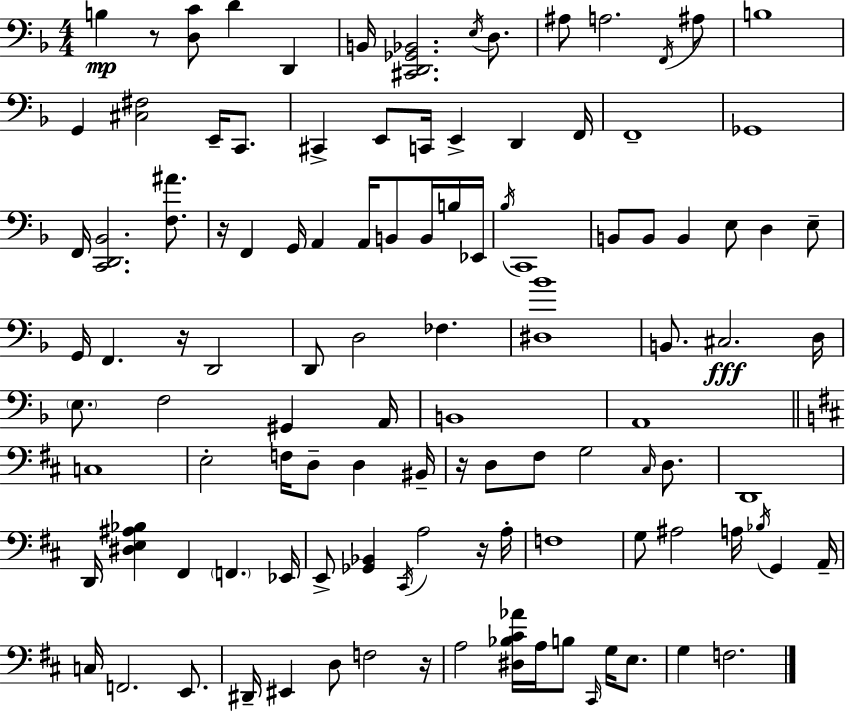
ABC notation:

X:1
T:
M:4/4
L:1/8
K:Dm clef=bass
!mp!=B,2 z [D,C] D2 D,,2 | =B,,/2 [^C,,D,,_G,,_B,,]6 {/E,/2} D,3/2 | ^A, =A,6 {/F,,/2} ^A, | =B,8 |
G,,2 [^C,^F,]4 !tenuto!E,,/2 =C,,3/2 | !accent!^C,,2 E,, =C,,/2 !accent!E,,2 D,,2 F,,/2 | !tenuto!F,,8 | _G,,8 |
F,,/2 [C,,D,,B,,]6 [F,^A]3/2 | z/2 F,,2 G,,/2 A,,2 A,,/2 =B,, =B,,/2 =B,/2 _E,,/2 | {/B,/2} C,,8 | =B,, =B,, =B,,2 E, D,2 !tenuto!E, |
G,,/2 F,,3 z/2 D,,4 | D,, D,4 _F,3 | [^D,B]8 | =B,,3/2 !fff!^C,6 D,/2 |
E,3/2 F,4 ^G,,2 A,,/2 | =B,,8 | A,,8 ||
K:D clef=bass
=C,8 | .E,4 =F,/2 !tenuto!D, D,2 !tenuto!^B,,/2 | z/2 D, F, G,4 {C,/2} D,3/2 | D,,8 |
D,,/2 [^D,E,^A,_B,]2 F,,2 =F,,3 _E,,/2 | !accent!E,, [_G,,_B,,]2 {/C,,/2} A,4 z/2 .A,/2 | =F,8 | G, ^A,4 =A,/2 {/_B,/2} G,,2 !tenuto!=A,,/2 |
=C,/2 =F,,6 E,,3/2 | !tenuto!^D,,/2 ^E,,2 =D, =F,4 z/2 | A,4 [^D,_B,C_A]/2 =A,/2 =B, {C,,/2} G,/2 E,3/2 | G,2 =F,6 |]